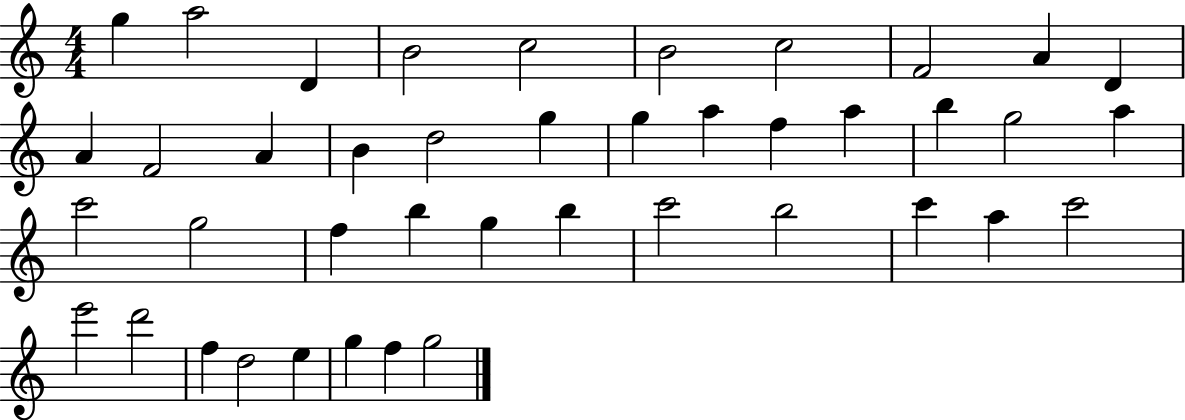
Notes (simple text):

G5/q A5/h D4/q B4/h C5/h B4/h C5/h F4/h A4/q D4/q A4/q F4/h A4/q B4/q D5/h G5/q G5/q A5/q F5/q A5/q B5/q G5/h A5/q C6/h G5/h F5/q B5/q G5/q B5/q C6/h B5/h C6/q A5/q C6/h E6/h D6/h F5/q D5/h E5/q G5/q F5/q G5/h